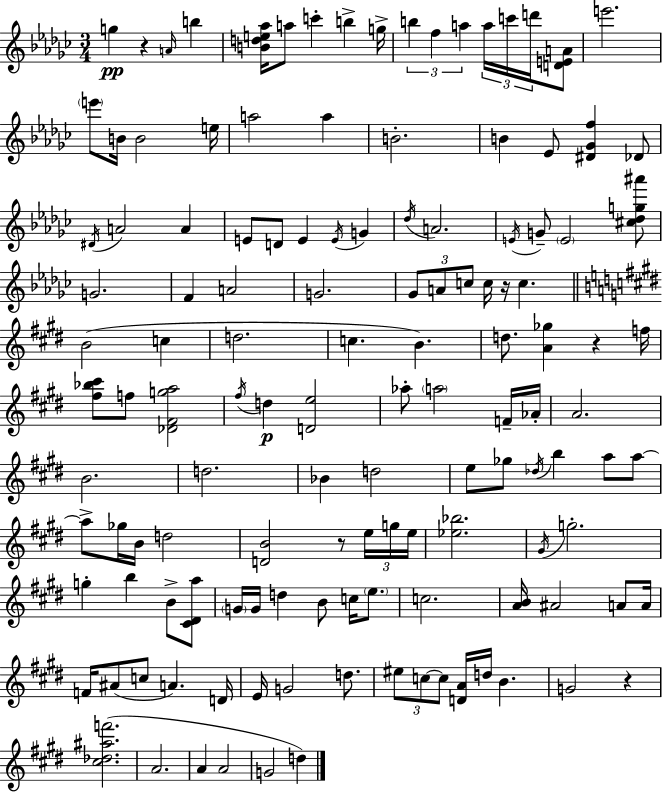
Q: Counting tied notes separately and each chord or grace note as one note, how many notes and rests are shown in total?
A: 131